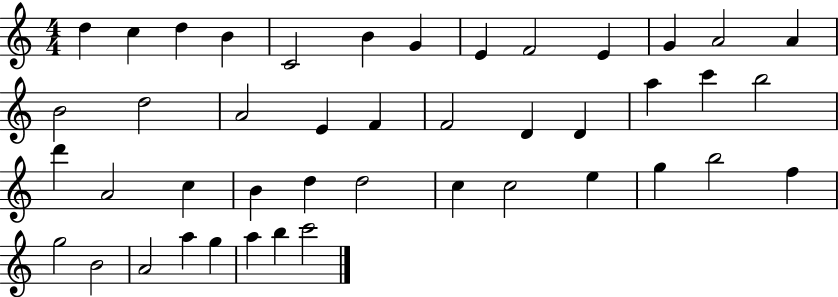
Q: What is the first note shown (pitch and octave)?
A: D5